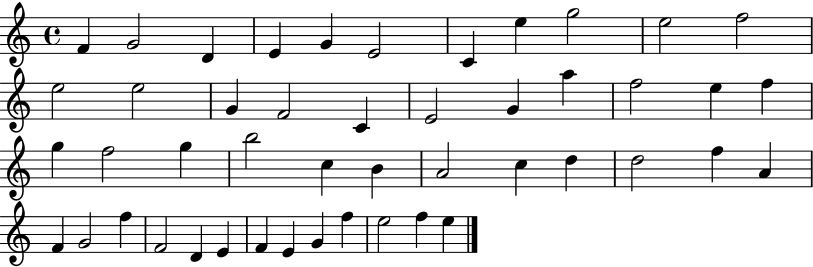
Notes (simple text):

F4/q G4/h D4/q E4/q G4/q E4/h C4/q E5/q G5/h E5/h F5/h E5/h E5/h G4/q F4/h C4/q E4/h G4/q A5/q F5/h E5/q F5/q G5/q F5/h G5/q B5/h C5/q B4/q A4/h C5/q D5/q D5/h F5/q A4/q F4/q G4/h F5/q F4/h D4/q E4/q F4/q E4/q G4/q F5/q E5/h F5/q E5/q